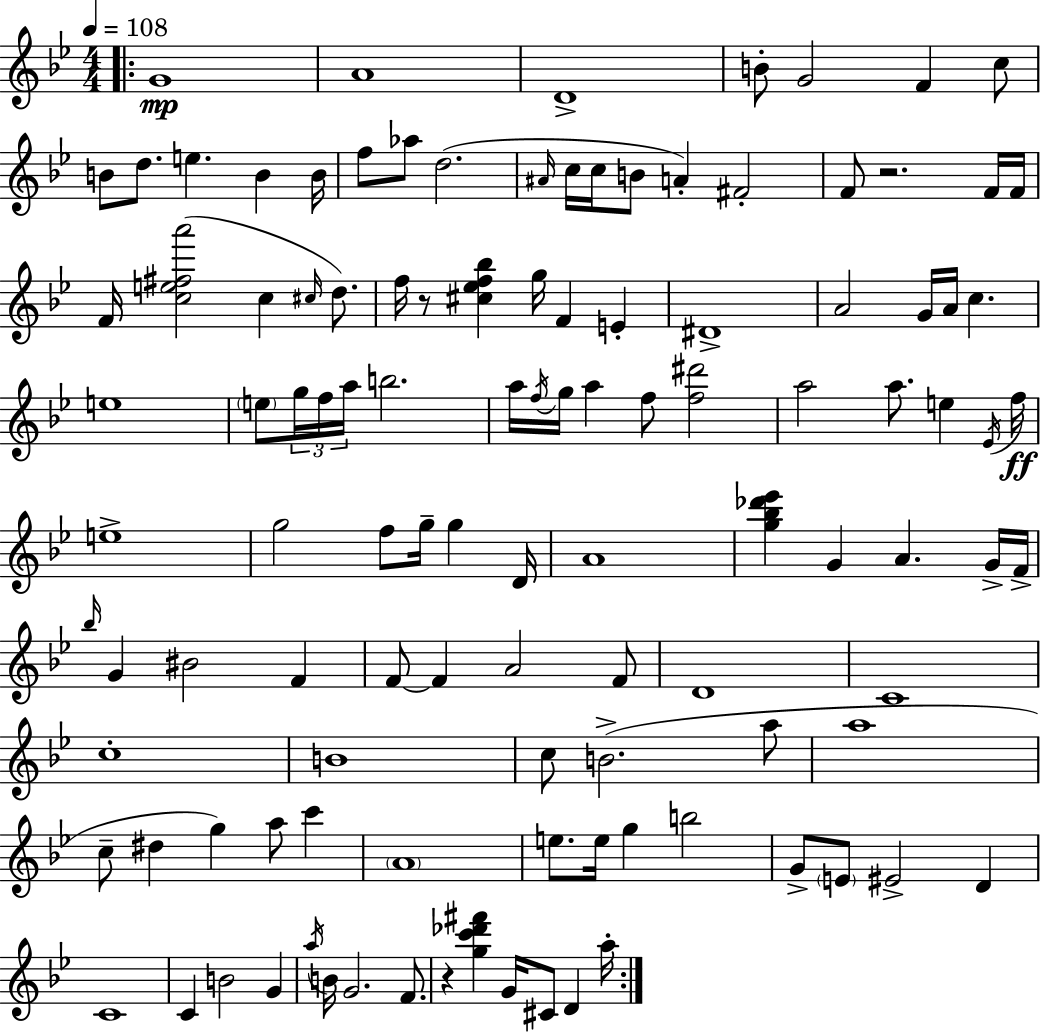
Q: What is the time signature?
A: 4/4